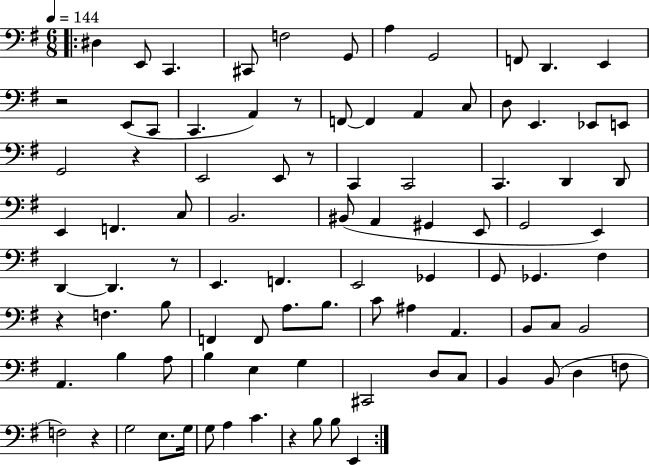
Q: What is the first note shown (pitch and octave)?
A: D#3